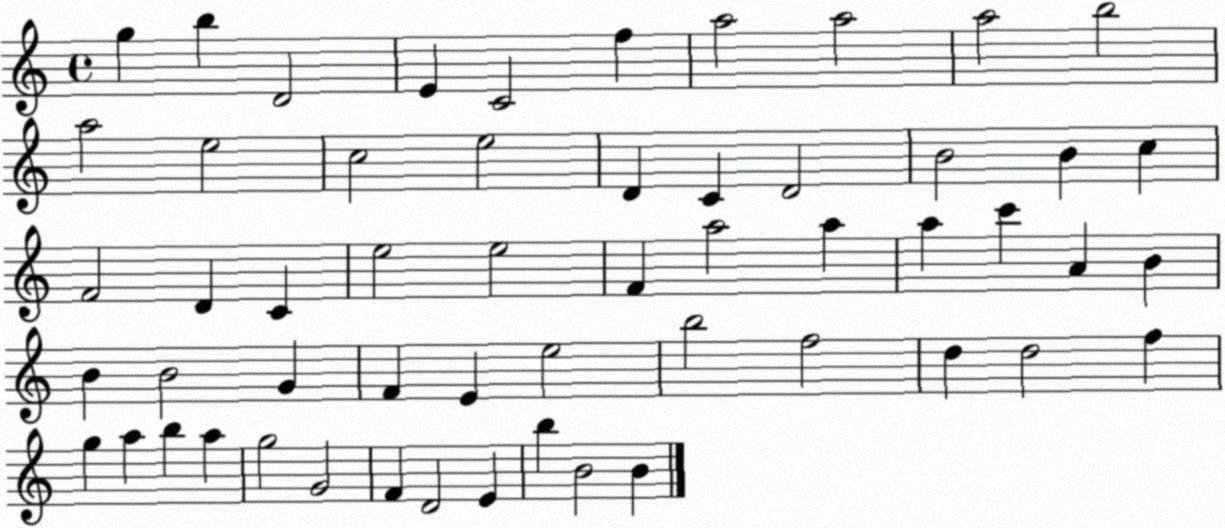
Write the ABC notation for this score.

X:1
T:
M:C
L:1/8
K:C
g2 b2 D4 | E2 C4 f2 | a4 a4 | a4 b4 |
a4 e4 | c4 e4 | D2 C2 D4 | B4 B2 c2 |
F4 D2 C2 | e4 e4 | F2 a4 a2 | a2 c'2 A2 B2 |
B2 B4 G2 | F2 E2 e4 | b4 f4 | d2 d4 f2 |
g2 a2 b2 a2 | g4 G4 | F2 D4 E2 | b2 B4 B2 |]